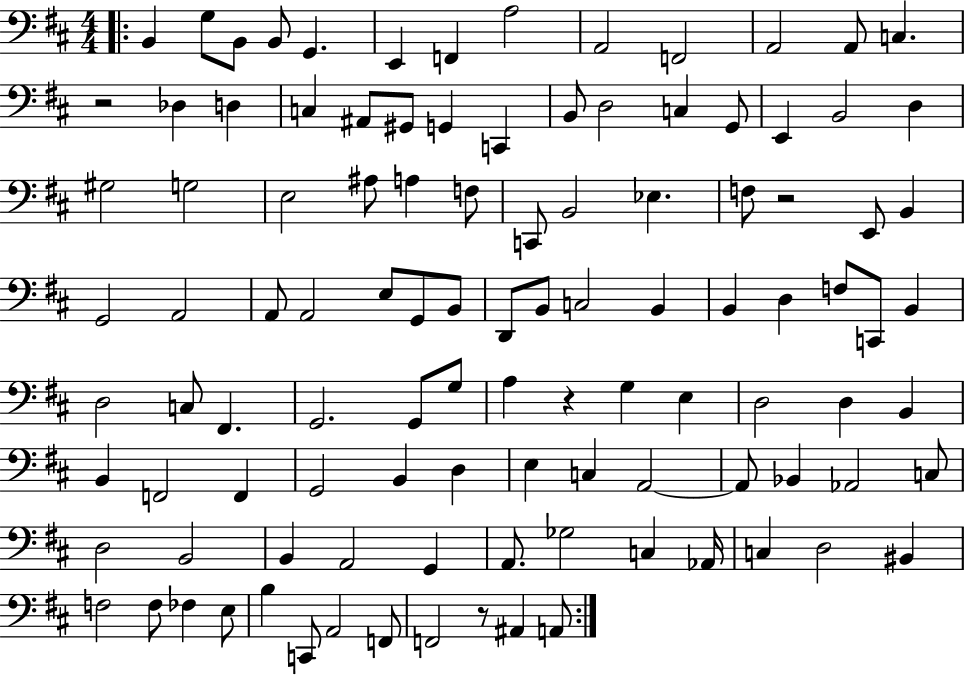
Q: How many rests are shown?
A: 4